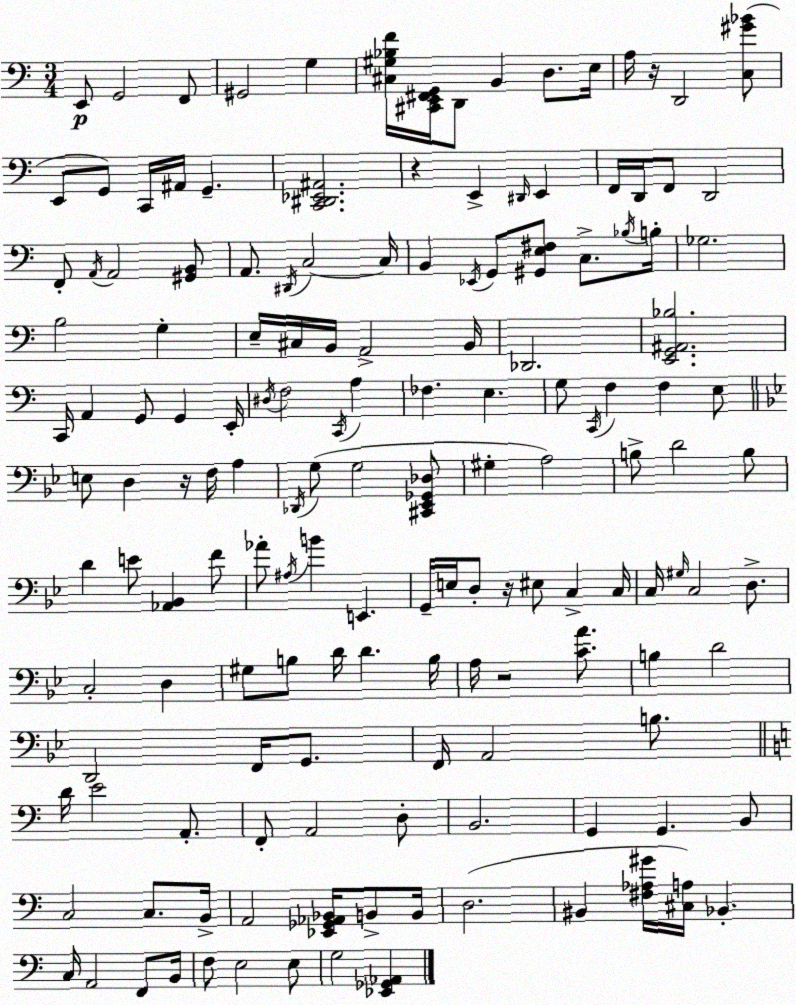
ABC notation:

X:1
T:
M:3/4
L:1/8
K:C clef=bass
!p!E,, G,,4 F,, | ^G,,4 =G,2 | [^C,^G,_B,F]/2 [^C,,E,,^F,,=G,,]/2 D,, =B,,2 D,3/2 E,/2 | A,/2 z/2 D,,4 ([C,^G_B] |
E,, G,,) C,,/2 ^A,,/2 !tenuto!G,,3 | [C,,^D,,_E,,^A,,]6 | z2 !accent!E,,2 {^D,,/2} E,,2 | F,,/2 D,,/2 F,, D,,4 |
.F,, {/A,,/2} A,,4 [^G,,B,,] | A,,3/2 {/^D,,/2} C,4- C,/2 | B,,2 {/_E,,/2} G,, [^G,,=E,^F,] !accent!C,3/2 {/_B,/2} .=B,/2 | _G,6 |
B,4 .G,2 | !tenuto!E,/2 ^C,/2 B,,/2 !accent!A,,4 B,,/2 | _D,,6 | [E,,G,,^A,,_B,]6 |
C,,/2 A,,2 G,, G,,2 .E,,/2 | {/^D,/2} F,4 {/C,,/2} A,2 | _F,3 E,3 | G, {/C,,/2} F,2 F,2 E, ||
K:Bb clef=bass
=E, D,2 z/2 F,/2 A,2 | {/_D,,/2} (G, G,4 [^C,,E,,_G,,_D,] | .^G,2 A,4) | !accent!=B, D4 =B, |
D2 =E [_A,,B,,]2 F | ._A {/^A,/2} =B2 =E,,3 | !tenuto!G,,/2 =E,/2 .D, z/2 ^E, !accent!C,2 C,/2 | C,/2 {^G,/2} C,4 !accent!D,3/2 |
.C,4 D,2 | ^G, =B, D/2 D3 =B,/2 | A,/2 z4 [CA]3/2 | =B,2 D4 |
D,,4 F,,/2 G,,3/2 | F,,/2 A,,4 =B,3/2 ||
K:Am clef=bass
D/2 E4 .A,,3/2 | .F,, A,,4 .D, | B,,6 | G,,2 G,,3 B,, |
C,4 C,3/2 !accent!B,,/2 | A,,4 [_E,,_G,,_A,,_B,,]/2 !accent!=B,, =B,,/2 | (D,6 | ^B,,2 [^F,_A,^G]/2 [^C,=A,]/2) ._B,,3 |
C,/2 A,,4 F,, B,,/2 | F, E,4 E, | G,4 [_E,,_G,,_A,,]2 |]